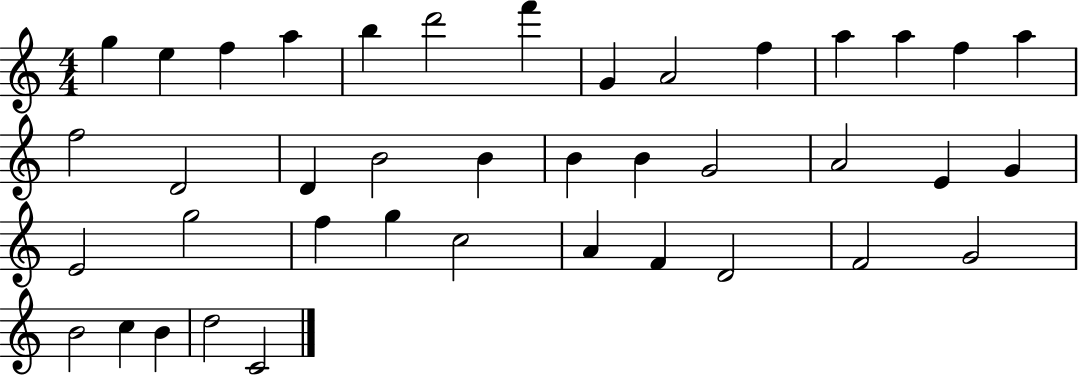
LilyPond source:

{
  \clef treble
  \numericTimeSignature
  \time 4/4
  \key c \major
  g''4 e''4 f''4 a''4 | b''4 d'''2 f'''4 | g'4 a'2 f''4 | a''4 a''4 f''4 a''4 | \break f''2 d'2 | d'4 b'2 b'4 | b'4 b'4 g'2 | a'2 e'4 g'4 | \break e'2 g''2 | f''4 g''4 c''2 | a'4 f'4 d'2 | f'2 g'2 | \break b'2 c''4 b'4 | d''2 c'2 | \bar "|."
}